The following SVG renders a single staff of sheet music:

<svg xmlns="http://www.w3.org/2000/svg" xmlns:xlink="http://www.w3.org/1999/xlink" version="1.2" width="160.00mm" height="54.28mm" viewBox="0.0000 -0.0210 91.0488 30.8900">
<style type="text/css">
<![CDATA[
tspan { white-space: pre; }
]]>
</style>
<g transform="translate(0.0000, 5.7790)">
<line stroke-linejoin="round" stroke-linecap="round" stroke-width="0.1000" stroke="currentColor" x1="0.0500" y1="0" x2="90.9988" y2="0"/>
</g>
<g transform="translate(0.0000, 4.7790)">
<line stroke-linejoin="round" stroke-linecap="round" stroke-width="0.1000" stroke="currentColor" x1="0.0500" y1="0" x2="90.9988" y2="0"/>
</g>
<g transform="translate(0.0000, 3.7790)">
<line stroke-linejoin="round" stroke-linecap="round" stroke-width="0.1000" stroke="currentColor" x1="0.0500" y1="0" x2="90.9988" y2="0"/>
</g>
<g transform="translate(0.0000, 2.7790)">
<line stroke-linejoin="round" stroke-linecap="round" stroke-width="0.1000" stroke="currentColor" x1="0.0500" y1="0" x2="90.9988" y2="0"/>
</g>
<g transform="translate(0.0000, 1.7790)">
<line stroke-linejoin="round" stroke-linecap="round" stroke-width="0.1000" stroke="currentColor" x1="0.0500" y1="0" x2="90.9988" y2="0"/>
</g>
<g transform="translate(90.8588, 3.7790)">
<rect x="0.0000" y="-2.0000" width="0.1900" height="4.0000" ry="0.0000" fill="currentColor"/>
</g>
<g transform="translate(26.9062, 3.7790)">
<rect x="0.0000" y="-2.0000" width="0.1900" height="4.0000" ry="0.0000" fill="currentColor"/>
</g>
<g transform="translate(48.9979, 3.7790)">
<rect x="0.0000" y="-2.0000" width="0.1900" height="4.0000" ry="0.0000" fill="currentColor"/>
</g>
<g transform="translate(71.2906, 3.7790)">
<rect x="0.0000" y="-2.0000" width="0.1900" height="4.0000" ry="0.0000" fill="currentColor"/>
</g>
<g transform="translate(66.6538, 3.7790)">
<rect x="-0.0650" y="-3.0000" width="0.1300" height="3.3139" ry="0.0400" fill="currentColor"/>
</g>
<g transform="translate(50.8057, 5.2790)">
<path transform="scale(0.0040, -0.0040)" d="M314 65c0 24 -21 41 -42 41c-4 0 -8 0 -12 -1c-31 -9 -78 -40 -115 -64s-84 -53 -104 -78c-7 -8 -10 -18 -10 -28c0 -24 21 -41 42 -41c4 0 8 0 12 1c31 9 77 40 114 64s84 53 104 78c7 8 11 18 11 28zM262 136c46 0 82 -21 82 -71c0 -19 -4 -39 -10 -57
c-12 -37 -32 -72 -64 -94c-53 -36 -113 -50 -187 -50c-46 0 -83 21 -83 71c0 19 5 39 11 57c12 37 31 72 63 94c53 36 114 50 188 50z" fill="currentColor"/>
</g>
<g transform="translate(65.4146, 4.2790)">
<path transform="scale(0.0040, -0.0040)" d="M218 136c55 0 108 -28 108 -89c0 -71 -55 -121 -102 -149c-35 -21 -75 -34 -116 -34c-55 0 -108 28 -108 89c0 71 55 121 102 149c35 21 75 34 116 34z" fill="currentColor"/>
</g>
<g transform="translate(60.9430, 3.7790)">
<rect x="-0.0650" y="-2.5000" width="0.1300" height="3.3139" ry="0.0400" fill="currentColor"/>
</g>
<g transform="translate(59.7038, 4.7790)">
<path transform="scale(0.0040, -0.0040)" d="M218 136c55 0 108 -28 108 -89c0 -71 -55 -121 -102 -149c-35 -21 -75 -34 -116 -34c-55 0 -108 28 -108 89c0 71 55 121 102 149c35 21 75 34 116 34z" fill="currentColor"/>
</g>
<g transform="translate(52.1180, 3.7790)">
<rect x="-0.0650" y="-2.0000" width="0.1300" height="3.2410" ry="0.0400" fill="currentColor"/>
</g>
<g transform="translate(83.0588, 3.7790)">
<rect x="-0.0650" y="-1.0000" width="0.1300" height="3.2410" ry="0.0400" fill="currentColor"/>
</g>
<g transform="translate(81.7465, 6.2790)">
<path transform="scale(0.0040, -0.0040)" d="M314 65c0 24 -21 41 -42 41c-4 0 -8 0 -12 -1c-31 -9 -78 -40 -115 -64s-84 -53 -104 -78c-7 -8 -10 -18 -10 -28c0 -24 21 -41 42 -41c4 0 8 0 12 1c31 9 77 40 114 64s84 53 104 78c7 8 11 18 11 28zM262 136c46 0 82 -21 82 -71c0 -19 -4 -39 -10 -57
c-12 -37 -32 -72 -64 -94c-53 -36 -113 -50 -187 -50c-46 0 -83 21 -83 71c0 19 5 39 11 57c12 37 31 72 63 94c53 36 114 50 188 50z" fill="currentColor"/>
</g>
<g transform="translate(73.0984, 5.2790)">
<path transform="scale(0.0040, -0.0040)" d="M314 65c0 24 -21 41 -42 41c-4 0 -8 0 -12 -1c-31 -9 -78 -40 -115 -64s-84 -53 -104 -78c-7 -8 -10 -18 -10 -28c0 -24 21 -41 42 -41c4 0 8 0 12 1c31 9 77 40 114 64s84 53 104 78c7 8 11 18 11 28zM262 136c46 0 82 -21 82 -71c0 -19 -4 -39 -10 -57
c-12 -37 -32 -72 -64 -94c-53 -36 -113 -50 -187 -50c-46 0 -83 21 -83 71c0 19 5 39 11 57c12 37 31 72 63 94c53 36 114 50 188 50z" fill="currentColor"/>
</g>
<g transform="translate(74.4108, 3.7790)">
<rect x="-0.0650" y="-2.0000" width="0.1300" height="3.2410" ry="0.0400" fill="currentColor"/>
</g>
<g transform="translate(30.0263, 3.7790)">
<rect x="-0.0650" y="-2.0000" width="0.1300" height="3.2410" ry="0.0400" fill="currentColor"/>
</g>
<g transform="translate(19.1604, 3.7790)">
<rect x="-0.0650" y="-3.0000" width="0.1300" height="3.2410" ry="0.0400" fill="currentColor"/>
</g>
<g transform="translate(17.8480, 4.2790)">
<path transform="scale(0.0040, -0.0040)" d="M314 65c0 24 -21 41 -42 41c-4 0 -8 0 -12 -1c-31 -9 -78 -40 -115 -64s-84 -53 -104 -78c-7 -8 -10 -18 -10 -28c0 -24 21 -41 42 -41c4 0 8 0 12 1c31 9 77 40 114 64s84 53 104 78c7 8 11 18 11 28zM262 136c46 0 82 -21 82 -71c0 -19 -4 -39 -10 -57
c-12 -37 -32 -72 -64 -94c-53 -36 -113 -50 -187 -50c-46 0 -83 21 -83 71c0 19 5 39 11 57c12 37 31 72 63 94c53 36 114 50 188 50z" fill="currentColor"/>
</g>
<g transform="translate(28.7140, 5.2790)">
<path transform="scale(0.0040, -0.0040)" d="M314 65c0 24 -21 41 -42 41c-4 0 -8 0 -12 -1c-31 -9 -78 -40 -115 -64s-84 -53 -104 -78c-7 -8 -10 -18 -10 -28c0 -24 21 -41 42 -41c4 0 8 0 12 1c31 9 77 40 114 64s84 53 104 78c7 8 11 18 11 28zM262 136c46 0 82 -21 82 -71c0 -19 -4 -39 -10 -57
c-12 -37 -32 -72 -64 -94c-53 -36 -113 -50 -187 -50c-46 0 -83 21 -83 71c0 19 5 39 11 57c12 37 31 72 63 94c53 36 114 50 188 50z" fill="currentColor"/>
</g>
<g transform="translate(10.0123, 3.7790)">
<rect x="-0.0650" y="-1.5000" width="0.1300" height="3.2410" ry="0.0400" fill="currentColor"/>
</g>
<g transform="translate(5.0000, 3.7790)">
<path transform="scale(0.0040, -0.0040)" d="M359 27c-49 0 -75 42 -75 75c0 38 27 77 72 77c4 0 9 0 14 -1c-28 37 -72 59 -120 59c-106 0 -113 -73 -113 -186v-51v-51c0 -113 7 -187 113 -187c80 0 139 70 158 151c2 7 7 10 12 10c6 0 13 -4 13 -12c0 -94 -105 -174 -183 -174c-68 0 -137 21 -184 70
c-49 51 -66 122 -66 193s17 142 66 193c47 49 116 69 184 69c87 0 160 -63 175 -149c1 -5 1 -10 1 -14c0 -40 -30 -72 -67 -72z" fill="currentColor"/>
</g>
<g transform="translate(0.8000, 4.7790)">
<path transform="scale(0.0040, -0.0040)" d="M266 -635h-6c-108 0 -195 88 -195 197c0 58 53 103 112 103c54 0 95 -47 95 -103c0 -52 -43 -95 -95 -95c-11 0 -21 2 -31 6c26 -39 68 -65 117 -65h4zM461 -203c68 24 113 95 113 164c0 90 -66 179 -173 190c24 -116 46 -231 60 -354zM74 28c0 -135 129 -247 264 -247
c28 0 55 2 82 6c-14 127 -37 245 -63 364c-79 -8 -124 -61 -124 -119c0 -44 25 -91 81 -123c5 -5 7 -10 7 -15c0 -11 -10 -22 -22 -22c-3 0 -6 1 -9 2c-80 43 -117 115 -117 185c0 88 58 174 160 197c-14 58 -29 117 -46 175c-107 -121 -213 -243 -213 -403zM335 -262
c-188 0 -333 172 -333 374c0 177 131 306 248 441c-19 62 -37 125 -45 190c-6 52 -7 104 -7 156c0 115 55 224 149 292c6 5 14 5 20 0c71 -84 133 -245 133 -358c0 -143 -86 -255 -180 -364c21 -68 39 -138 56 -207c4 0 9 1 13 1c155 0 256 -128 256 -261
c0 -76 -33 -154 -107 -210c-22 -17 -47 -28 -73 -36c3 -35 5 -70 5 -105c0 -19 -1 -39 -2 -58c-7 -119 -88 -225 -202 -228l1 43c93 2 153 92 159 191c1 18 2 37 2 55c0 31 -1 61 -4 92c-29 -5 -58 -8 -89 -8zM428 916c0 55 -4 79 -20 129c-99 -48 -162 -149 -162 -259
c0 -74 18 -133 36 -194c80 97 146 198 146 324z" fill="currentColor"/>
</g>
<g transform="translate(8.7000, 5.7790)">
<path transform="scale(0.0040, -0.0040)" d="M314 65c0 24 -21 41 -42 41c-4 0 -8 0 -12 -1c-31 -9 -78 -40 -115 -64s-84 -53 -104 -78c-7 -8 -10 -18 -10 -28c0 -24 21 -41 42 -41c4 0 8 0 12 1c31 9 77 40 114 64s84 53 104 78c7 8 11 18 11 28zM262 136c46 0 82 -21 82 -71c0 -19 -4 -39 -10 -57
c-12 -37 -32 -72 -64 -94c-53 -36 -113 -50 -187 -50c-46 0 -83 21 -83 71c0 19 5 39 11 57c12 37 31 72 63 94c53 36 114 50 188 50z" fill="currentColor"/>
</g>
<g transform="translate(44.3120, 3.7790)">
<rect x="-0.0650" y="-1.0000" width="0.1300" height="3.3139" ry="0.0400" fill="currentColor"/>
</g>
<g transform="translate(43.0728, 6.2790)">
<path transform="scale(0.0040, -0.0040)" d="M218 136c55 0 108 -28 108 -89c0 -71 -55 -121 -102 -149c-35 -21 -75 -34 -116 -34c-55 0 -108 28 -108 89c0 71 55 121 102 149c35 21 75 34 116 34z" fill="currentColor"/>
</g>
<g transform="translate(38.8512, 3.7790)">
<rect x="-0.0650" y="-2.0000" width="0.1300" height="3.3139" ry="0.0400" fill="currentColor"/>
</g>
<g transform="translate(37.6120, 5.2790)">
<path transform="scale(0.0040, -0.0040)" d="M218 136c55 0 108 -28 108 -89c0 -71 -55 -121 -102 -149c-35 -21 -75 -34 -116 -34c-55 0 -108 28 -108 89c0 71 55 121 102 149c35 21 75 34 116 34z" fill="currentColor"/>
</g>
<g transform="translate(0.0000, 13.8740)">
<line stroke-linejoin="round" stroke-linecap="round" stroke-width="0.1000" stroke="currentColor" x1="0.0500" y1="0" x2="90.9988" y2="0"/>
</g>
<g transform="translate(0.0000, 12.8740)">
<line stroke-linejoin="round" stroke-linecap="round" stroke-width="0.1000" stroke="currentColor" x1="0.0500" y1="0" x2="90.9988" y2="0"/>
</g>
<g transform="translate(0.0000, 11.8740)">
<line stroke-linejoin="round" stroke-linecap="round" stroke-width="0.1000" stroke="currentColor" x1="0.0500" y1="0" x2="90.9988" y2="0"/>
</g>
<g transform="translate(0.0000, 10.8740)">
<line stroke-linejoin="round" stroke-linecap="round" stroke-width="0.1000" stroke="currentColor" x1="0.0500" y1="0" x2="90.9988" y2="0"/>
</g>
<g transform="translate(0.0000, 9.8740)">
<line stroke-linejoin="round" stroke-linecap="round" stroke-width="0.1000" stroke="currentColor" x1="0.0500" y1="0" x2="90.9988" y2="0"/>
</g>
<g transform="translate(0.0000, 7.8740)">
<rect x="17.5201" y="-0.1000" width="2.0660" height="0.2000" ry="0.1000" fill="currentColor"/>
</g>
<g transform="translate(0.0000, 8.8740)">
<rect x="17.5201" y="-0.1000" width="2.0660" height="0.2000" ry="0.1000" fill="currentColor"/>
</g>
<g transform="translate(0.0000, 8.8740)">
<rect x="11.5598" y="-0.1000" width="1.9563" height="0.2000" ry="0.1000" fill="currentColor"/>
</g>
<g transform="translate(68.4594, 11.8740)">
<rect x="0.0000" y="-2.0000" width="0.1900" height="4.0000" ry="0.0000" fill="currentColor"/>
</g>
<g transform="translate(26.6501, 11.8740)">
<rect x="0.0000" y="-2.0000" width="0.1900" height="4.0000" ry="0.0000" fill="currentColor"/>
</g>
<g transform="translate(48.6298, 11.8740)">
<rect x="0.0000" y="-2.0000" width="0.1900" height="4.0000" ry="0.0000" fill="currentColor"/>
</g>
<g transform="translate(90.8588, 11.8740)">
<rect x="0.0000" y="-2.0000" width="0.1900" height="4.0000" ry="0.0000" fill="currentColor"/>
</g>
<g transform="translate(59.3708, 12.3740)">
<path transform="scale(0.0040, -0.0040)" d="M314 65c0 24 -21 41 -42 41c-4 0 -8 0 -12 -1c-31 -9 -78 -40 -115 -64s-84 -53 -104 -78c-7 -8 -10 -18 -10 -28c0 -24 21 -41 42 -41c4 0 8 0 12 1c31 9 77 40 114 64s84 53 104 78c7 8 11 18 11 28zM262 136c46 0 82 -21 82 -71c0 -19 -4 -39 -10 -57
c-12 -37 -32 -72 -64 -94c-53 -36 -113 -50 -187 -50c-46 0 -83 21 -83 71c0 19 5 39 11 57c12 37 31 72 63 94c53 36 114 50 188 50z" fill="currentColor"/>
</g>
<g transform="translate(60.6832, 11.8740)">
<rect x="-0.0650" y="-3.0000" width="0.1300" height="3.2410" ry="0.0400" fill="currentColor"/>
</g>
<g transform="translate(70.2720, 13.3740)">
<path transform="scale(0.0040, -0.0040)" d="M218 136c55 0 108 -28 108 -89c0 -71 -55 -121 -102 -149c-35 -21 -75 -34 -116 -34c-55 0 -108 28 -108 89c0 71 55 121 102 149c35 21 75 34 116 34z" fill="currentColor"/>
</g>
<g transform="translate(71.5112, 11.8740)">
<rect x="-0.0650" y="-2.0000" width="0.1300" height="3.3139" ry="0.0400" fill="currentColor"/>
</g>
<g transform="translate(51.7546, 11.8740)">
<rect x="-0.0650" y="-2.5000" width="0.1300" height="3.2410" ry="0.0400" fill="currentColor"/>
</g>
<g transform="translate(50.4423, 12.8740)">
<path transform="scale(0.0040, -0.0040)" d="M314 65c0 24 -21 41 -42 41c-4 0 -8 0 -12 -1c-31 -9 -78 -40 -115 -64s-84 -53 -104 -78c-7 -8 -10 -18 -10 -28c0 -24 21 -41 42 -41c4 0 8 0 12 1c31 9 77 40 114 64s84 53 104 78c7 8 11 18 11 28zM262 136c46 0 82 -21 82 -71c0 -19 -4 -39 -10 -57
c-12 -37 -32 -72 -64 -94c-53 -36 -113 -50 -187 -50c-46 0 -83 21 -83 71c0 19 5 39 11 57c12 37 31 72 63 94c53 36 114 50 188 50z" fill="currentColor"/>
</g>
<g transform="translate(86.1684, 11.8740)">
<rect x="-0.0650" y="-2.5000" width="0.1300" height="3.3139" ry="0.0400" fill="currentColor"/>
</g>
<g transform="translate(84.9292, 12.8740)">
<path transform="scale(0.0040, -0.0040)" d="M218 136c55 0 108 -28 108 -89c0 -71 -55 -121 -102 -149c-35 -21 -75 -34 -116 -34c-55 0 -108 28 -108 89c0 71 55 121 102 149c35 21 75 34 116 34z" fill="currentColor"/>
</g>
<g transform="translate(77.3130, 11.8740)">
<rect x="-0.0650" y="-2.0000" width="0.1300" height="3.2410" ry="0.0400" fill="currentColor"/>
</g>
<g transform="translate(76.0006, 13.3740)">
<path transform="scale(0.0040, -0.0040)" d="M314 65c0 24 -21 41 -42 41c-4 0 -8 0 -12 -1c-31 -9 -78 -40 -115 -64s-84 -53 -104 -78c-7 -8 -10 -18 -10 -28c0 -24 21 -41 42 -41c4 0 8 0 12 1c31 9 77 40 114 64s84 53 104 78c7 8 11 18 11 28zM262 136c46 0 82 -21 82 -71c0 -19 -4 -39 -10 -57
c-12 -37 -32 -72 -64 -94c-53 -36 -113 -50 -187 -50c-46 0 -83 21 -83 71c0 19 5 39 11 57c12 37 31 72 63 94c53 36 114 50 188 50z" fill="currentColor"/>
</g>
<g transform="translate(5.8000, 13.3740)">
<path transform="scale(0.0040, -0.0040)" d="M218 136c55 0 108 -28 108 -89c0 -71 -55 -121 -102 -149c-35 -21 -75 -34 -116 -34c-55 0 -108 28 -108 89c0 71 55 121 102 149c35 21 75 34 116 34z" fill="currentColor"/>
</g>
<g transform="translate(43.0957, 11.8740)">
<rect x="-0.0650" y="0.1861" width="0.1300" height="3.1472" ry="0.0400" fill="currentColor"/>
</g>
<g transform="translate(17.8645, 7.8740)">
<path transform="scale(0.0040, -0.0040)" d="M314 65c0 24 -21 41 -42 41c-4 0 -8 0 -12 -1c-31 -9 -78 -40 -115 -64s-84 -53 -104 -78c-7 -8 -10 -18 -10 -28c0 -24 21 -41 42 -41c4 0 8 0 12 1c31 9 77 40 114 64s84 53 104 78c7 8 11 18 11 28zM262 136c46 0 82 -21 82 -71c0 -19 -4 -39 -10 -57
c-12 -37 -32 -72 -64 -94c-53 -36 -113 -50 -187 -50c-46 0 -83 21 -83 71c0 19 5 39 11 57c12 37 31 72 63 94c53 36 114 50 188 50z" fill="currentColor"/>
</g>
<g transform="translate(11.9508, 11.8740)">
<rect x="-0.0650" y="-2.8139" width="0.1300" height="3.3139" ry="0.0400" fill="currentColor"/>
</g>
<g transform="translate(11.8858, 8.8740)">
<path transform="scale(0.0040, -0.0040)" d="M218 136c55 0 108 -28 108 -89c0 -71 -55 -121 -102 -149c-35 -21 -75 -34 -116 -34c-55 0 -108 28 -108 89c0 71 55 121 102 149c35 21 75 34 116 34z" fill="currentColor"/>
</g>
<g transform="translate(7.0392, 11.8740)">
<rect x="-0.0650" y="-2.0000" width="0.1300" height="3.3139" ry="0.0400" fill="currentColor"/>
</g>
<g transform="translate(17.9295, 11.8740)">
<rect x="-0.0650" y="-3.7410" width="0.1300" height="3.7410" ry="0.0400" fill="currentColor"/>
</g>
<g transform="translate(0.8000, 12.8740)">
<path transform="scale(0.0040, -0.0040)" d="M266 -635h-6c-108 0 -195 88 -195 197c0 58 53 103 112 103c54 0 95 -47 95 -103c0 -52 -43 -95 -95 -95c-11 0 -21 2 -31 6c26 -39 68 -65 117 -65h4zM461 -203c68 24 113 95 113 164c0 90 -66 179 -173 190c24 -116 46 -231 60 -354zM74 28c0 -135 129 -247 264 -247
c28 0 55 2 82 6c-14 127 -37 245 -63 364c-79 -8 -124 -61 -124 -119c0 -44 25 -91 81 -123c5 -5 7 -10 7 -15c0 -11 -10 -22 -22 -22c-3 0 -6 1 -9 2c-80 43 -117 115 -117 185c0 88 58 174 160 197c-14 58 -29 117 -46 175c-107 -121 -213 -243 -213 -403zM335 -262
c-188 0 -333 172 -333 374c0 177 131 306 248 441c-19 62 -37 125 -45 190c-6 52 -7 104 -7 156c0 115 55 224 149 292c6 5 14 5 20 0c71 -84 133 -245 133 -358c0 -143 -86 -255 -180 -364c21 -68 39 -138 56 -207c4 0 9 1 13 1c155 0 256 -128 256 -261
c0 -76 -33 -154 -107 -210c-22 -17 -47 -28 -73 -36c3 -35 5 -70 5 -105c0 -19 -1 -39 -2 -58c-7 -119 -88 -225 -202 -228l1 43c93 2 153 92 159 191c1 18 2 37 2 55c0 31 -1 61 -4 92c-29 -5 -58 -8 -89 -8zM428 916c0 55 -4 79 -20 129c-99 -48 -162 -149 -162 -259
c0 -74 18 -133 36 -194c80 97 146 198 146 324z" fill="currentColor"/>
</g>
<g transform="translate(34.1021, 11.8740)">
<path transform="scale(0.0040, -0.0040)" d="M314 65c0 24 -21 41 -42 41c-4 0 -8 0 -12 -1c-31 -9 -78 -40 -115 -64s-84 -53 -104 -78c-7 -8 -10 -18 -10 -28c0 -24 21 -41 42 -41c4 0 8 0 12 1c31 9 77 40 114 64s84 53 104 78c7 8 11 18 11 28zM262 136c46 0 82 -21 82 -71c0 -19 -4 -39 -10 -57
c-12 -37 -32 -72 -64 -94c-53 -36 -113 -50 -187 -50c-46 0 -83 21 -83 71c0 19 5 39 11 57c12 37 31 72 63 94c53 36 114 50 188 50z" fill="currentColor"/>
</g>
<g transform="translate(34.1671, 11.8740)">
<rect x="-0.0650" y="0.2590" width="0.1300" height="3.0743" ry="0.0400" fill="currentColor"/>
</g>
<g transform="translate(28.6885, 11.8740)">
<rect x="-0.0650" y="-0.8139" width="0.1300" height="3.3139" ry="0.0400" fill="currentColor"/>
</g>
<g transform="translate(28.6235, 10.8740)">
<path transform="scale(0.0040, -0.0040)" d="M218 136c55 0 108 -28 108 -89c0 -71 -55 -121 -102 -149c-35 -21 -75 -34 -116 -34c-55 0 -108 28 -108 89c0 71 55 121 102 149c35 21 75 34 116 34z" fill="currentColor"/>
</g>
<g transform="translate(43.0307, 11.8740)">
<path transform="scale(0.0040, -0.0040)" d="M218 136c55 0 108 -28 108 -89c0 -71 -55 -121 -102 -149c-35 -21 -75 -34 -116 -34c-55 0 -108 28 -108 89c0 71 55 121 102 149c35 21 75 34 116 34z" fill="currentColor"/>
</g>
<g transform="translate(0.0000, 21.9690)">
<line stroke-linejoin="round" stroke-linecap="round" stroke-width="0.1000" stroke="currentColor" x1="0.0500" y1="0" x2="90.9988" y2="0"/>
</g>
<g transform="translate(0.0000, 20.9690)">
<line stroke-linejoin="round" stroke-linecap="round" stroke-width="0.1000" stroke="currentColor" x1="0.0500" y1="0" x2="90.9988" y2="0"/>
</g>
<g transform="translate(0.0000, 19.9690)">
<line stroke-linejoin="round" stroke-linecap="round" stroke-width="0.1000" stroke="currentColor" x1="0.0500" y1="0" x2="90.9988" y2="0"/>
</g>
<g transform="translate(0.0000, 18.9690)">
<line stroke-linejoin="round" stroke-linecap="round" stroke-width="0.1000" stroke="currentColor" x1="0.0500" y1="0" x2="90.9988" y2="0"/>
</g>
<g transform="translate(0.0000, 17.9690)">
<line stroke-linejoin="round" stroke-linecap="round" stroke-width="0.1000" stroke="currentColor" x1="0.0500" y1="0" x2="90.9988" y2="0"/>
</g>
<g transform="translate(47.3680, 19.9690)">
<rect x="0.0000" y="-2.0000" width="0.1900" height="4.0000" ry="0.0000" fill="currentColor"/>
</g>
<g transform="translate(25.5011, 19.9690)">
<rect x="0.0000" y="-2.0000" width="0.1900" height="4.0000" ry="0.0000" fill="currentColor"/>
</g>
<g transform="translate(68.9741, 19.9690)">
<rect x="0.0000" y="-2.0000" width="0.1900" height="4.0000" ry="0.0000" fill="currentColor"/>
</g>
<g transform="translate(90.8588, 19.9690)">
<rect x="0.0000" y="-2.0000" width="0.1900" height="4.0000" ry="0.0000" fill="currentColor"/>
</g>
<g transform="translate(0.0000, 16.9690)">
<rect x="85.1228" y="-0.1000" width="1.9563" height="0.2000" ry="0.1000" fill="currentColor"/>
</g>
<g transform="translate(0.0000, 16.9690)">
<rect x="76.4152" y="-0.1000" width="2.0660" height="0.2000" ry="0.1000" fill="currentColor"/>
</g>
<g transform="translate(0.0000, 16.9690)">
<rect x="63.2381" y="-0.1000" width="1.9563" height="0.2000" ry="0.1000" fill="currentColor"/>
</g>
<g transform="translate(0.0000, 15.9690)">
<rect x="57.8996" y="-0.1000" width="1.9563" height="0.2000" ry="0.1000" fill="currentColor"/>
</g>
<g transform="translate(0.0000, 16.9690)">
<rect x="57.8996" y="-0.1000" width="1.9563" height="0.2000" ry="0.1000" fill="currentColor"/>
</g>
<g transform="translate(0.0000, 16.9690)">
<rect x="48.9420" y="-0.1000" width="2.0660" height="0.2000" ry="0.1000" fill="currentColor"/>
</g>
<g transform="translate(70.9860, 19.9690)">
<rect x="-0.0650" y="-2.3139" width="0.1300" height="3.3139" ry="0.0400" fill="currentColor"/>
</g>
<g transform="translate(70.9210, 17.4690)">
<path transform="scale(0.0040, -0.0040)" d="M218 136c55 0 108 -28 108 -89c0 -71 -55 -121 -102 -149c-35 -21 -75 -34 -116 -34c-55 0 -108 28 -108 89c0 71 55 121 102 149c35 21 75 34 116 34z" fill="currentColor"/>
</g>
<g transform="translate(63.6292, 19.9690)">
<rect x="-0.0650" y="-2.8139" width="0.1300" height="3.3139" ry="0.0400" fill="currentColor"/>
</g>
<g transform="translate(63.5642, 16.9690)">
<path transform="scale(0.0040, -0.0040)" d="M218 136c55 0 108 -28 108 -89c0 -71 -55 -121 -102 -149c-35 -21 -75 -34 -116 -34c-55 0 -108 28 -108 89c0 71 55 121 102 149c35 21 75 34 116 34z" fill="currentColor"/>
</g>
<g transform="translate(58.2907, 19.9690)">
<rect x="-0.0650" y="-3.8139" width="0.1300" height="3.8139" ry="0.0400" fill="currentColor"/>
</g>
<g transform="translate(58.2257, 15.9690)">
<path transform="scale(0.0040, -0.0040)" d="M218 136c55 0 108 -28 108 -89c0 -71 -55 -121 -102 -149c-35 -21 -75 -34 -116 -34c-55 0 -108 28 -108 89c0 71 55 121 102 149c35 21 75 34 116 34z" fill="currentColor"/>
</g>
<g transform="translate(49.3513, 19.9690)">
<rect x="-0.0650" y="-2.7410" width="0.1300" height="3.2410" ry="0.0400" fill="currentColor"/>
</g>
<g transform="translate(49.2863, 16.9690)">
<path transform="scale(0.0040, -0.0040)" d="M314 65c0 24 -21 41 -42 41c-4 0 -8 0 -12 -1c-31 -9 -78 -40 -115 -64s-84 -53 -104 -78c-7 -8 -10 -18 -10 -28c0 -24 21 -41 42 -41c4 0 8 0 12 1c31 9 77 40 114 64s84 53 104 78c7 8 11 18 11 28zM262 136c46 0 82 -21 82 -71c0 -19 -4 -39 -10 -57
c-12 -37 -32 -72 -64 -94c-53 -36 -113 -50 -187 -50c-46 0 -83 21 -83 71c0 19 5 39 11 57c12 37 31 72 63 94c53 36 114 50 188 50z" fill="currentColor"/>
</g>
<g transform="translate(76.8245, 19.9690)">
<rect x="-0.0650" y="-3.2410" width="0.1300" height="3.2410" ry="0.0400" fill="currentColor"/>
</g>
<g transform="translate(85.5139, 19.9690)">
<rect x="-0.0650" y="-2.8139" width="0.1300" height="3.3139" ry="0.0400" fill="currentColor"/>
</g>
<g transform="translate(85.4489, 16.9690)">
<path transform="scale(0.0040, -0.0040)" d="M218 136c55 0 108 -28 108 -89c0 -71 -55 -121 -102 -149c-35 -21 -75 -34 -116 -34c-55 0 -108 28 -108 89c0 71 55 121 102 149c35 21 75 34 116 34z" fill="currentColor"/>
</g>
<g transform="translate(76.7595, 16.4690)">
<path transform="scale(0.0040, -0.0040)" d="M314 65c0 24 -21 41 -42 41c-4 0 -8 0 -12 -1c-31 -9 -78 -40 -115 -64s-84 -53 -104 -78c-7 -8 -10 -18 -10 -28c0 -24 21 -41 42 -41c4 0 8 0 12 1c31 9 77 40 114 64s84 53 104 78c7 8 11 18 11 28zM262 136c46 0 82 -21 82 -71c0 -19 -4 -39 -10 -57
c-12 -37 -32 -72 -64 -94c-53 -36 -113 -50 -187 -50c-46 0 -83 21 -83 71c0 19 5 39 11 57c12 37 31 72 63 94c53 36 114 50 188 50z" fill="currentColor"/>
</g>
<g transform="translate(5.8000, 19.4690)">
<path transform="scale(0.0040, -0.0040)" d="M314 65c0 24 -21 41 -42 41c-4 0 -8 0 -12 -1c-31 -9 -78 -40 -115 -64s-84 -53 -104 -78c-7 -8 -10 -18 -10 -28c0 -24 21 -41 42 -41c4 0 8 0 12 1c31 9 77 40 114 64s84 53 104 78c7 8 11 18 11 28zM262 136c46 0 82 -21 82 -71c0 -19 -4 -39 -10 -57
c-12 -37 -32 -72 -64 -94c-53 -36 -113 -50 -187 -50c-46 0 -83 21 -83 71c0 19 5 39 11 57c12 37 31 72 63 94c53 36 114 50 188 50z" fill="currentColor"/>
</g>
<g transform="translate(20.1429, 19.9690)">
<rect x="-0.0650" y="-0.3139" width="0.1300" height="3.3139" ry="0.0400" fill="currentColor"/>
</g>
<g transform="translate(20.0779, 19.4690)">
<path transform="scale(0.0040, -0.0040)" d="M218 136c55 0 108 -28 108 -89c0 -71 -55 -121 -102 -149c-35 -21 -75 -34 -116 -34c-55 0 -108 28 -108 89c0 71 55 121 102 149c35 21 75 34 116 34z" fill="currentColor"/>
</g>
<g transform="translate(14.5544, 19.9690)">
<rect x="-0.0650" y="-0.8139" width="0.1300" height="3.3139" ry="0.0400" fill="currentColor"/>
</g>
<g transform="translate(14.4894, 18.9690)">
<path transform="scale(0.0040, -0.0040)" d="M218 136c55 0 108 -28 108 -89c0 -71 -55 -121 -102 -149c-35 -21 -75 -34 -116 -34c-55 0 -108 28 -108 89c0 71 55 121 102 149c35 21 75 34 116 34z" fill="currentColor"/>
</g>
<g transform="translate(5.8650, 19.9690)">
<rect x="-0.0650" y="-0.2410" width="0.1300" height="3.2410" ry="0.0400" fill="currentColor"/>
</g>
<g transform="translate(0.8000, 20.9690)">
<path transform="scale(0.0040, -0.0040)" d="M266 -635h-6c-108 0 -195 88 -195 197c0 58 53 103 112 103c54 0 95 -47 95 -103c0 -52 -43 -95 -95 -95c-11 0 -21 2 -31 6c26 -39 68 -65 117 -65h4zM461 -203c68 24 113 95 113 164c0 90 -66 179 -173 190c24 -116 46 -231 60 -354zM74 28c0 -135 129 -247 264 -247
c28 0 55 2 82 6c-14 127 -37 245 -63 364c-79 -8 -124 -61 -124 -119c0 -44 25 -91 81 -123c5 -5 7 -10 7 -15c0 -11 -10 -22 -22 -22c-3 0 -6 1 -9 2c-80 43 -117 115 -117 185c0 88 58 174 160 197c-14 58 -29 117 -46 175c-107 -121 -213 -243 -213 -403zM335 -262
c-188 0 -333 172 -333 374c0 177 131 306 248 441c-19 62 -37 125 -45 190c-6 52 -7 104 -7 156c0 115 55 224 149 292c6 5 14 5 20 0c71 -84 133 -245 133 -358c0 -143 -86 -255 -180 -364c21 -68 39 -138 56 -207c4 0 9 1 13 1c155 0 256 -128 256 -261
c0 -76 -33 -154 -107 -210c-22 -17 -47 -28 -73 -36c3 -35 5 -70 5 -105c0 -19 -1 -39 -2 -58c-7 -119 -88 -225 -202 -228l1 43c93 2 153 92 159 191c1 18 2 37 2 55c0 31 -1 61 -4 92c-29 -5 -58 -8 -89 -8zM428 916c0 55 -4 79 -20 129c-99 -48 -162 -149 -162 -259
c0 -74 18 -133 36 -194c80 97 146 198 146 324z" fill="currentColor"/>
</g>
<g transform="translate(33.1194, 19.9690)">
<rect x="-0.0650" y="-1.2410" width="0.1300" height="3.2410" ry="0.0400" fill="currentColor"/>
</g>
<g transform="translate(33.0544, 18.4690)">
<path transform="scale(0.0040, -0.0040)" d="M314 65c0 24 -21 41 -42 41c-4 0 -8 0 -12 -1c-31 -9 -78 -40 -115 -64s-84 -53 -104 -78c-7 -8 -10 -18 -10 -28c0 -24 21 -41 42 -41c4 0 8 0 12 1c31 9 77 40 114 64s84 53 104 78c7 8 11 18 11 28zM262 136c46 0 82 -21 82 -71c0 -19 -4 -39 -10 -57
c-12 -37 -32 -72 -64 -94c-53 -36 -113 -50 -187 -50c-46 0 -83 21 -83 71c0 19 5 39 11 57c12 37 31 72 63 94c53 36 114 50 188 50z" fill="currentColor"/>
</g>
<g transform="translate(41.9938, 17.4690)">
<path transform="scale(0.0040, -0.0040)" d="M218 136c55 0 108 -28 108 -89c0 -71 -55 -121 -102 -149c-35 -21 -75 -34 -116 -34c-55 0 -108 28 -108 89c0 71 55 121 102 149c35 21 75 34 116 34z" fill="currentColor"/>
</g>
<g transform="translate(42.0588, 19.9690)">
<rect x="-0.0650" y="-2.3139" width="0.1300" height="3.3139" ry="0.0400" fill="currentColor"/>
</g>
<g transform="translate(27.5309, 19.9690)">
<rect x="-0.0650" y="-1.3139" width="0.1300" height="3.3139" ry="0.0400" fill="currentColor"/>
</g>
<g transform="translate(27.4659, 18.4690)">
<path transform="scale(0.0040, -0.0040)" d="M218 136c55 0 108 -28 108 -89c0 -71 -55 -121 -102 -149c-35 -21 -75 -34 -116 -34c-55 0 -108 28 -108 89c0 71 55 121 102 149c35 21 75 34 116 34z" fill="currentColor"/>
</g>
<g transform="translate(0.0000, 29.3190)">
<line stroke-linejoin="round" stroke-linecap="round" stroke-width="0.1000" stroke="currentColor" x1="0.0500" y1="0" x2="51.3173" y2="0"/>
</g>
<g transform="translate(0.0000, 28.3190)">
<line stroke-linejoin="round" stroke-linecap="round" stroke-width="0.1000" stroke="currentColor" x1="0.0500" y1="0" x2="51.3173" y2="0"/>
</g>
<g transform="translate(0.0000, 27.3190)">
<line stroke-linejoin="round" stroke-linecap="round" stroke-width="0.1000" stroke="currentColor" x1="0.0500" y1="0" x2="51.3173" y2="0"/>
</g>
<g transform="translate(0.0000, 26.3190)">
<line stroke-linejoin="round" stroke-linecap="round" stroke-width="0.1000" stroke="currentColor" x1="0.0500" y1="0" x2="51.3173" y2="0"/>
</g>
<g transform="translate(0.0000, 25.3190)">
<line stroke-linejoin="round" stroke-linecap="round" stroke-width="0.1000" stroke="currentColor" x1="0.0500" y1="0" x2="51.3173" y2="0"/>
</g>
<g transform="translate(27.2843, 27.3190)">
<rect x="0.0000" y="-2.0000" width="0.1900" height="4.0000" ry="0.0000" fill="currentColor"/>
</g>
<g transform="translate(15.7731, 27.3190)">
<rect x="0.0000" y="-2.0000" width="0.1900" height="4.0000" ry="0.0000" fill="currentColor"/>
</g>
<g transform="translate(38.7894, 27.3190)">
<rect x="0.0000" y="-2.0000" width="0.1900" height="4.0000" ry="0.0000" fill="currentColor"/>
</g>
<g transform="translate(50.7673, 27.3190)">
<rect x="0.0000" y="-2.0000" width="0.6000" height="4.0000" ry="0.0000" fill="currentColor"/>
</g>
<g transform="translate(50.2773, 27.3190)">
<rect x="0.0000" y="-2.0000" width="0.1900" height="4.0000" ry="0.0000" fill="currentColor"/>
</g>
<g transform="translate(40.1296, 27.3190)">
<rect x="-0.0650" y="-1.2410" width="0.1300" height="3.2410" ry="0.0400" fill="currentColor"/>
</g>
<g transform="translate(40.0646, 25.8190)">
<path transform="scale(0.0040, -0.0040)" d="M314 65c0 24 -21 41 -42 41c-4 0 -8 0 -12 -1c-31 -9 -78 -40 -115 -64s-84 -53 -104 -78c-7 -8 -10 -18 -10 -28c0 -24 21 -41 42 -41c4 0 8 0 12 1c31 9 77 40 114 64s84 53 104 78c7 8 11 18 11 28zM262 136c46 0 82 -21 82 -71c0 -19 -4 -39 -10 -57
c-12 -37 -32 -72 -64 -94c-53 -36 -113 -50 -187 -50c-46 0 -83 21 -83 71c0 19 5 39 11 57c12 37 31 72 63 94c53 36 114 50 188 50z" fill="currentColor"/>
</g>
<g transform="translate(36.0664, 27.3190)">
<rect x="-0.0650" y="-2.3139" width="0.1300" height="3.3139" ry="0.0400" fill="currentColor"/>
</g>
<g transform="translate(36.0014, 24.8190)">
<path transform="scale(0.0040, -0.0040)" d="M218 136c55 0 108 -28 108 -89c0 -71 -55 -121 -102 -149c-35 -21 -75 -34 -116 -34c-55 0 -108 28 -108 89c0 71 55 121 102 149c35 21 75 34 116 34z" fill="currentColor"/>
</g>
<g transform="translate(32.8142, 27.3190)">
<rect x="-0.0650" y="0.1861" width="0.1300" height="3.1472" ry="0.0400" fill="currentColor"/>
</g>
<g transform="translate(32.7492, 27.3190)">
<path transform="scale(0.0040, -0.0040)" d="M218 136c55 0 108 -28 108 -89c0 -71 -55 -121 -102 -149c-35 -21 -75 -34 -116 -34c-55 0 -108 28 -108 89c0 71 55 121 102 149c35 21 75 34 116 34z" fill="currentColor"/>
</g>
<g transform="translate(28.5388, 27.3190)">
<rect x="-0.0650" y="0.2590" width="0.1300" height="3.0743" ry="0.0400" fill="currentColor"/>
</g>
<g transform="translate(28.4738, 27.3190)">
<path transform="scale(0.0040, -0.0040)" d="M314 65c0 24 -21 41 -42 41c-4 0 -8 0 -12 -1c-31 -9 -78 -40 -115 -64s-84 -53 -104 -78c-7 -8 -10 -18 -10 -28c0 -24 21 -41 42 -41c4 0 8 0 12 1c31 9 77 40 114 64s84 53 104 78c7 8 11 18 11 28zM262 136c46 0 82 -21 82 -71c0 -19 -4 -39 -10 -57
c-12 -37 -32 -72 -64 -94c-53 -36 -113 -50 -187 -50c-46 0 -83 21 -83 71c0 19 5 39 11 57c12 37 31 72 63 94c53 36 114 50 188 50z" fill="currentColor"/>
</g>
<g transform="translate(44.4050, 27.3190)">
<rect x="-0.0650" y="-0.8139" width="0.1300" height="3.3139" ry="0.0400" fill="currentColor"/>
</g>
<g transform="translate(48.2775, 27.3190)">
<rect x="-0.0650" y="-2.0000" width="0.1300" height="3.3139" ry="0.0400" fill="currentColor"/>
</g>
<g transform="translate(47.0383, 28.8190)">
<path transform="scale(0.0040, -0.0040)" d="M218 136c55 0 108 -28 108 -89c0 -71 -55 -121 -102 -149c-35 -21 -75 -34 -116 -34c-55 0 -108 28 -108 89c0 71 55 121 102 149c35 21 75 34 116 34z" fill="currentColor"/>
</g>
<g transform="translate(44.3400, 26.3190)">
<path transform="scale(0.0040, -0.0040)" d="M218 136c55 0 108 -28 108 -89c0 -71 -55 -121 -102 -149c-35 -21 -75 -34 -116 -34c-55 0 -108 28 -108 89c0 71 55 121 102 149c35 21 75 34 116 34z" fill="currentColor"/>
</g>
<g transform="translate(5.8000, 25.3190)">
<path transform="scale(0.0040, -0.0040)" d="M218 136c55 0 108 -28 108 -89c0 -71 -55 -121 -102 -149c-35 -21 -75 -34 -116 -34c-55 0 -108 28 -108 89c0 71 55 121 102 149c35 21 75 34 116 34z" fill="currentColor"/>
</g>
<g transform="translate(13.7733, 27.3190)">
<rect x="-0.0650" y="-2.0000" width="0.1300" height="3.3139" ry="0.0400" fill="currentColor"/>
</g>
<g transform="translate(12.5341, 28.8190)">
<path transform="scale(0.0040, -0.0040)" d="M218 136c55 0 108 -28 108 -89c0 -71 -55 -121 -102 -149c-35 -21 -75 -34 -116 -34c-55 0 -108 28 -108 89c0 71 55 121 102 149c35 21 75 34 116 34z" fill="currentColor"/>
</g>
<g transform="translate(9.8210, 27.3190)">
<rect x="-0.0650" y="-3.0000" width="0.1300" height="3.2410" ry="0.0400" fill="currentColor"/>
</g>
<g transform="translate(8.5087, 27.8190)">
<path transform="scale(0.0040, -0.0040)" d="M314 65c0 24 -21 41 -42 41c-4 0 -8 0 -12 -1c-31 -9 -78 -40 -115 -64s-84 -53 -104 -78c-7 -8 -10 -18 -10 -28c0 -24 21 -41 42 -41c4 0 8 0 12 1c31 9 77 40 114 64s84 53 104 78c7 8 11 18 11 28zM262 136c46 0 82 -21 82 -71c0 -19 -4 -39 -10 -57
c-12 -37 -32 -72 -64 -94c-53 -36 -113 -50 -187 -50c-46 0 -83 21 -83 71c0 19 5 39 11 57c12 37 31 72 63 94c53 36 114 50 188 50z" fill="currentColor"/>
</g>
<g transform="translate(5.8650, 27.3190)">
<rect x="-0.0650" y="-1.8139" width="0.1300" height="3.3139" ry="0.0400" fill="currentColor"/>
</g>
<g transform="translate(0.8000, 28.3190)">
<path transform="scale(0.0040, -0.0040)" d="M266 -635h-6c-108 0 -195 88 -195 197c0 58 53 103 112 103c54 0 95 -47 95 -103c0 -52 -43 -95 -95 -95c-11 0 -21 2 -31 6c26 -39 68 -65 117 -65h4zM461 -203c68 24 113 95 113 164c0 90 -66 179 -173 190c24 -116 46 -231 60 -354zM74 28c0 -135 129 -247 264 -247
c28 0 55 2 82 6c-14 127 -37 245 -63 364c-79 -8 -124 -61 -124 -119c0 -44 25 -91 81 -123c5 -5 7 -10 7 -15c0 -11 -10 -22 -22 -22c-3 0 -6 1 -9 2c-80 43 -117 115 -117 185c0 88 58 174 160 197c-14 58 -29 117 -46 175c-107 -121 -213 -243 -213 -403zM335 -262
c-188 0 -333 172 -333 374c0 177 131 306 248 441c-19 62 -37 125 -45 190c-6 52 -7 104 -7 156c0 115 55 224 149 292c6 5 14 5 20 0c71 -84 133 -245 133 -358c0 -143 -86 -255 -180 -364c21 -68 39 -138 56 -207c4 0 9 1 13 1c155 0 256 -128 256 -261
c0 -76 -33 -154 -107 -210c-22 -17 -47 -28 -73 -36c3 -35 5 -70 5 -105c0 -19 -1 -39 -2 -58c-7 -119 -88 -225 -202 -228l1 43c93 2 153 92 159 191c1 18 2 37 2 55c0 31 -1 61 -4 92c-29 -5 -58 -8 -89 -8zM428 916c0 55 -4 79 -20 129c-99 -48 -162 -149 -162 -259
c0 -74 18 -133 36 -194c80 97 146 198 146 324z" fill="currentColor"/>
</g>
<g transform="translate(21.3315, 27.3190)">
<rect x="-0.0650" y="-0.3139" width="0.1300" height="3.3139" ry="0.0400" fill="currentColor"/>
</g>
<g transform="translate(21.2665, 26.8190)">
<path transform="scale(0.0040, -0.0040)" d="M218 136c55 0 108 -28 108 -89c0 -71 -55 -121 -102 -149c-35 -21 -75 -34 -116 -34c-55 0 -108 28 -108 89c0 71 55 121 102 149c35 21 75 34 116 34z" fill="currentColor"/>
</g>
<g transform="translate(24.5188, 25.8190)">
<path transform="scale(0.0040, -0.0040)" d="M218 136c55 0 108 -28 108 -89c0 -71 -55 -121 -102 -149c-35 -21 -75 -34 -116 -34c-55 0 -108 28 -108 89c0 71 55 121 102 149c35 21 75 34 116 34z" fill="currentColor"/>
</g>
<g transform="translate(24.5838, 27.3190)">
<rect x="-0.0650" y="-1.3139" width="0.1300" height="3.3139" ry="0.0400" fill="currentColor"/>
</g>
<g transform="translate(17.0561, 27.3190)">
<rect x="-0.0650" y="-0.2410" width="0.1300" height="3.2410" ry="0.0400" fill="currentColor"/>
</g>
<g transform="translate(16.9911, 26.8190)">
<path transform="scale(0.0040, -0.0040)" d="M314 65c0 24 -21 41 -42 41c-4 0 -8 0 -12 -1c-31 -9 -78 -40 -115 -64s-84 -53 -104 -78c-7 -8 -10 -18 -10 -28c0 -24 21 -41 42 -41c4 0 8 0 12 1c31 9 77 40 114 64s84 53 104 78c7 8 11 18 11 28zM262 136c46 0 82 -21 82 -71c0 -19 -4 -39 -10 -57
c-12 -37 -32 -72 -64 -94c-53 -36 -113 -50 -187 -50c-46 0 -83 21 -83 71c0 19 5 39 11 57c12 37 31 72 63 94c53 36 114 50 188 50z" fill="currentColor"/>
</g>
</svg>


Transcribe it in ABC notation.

X:1
T:
M:C
L:1/8
K:C
E4 A4 | F4 F2 D2 | F4 G2 A2 | F4 D4 |
F2 a2 c'4 | d2 B4 B2 | G4 A4 | F2 F4 G2 |
c4 d2 c2 | e2 e4 g2 | a4 c'2 a2 | g2 b4 a2 |
f2 A4 F2 | c4 c2 e2 | B4 B2 g2 | e4 d2 F2 |]